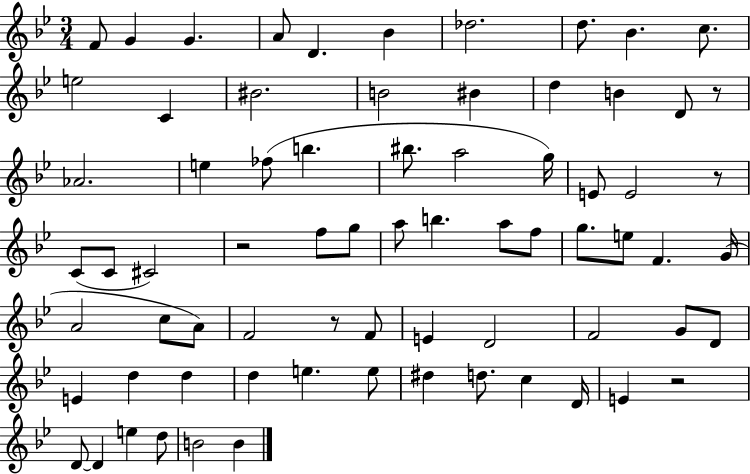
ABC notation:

X:1
T:
M:3/4
L:1/8
K:Bb
F G2 G3 | A D3 B2 | _d6 | d3/2 B3 c3/2 |
=e4 C2 | ^B6 | =B4 ^B2 | d2 =B2 D z |
_A6 | =e2 (_f =b3 | ^b3/2 a4 g/2) | =E =E4 z |
(C C ^C4) | z4 f g | a =b3 a f | g3/2 =e F3 (G/2 |
A4 c A) | F4 z F | =E2 D4 | F4 G D |
=E2 d2 d2 | d2 =e3 =e | ^d2 =d3/2 c2 =D/2 | =E2 z4 |
D- D2 =e2 d | =B4 =B2 |]